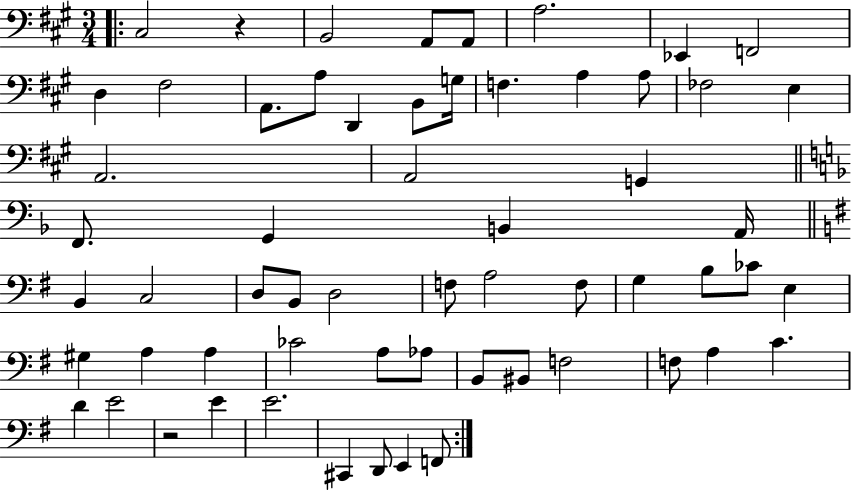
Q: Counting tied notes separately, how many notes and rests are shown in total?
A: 60